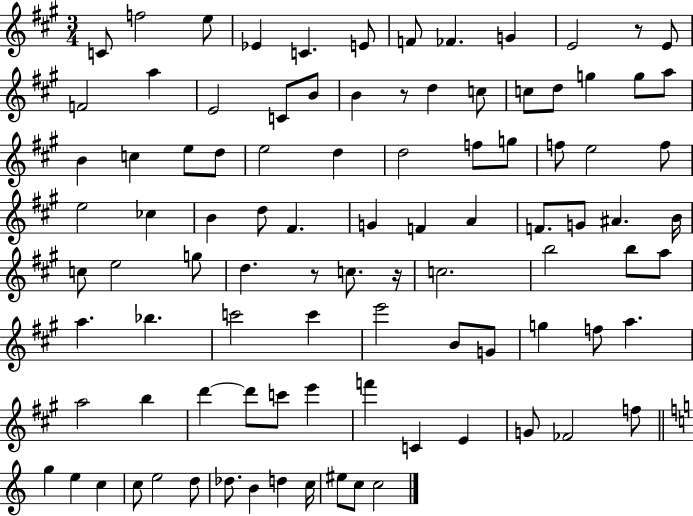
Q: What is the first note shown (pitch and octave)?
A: C4